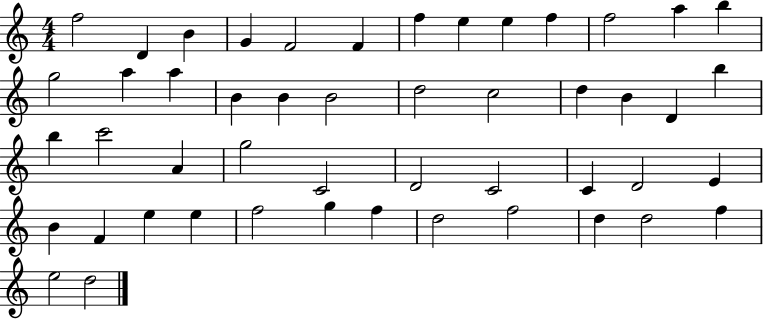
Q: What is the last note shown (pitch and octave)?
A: D5